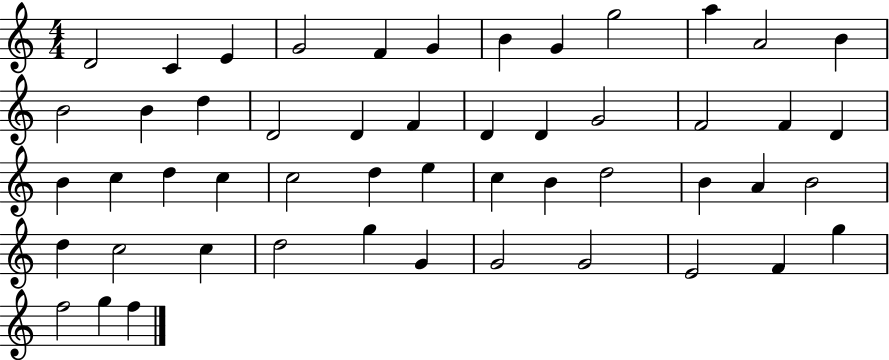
{
  \clef treble
  \numericTimeSignature
  \time 4/4
  \key c \major
  d'2 c'4 e'4 | g'2 f'4 g'4 | b'4 g'4 g''2 | a''4 a'2 b'4 | \break b'2 b'4 d''4 | d'2 d'4 f'4 | d'4 d'4 g'2 | f'2 f'4 d'4 | \break b'4 c''4 d''4 c''4 | c''2 d''4 e''4 | c''4 b'4 d''2 | b'4 a'4 b'2 | \break d''4 c''2 c''4 | d''2 g''4 g'4 | g'2 g'2 | e'2 f'4 g''4 | \break f''2 g''4 f''4 | \bar "|."
}